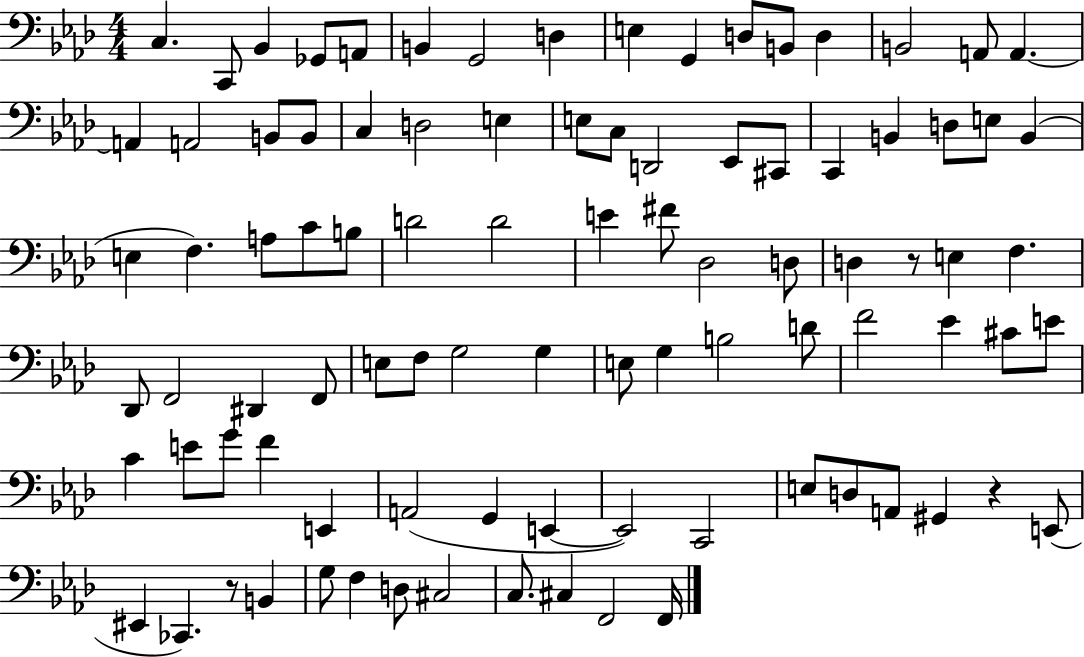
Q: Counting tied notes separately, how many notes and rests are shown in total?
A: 92